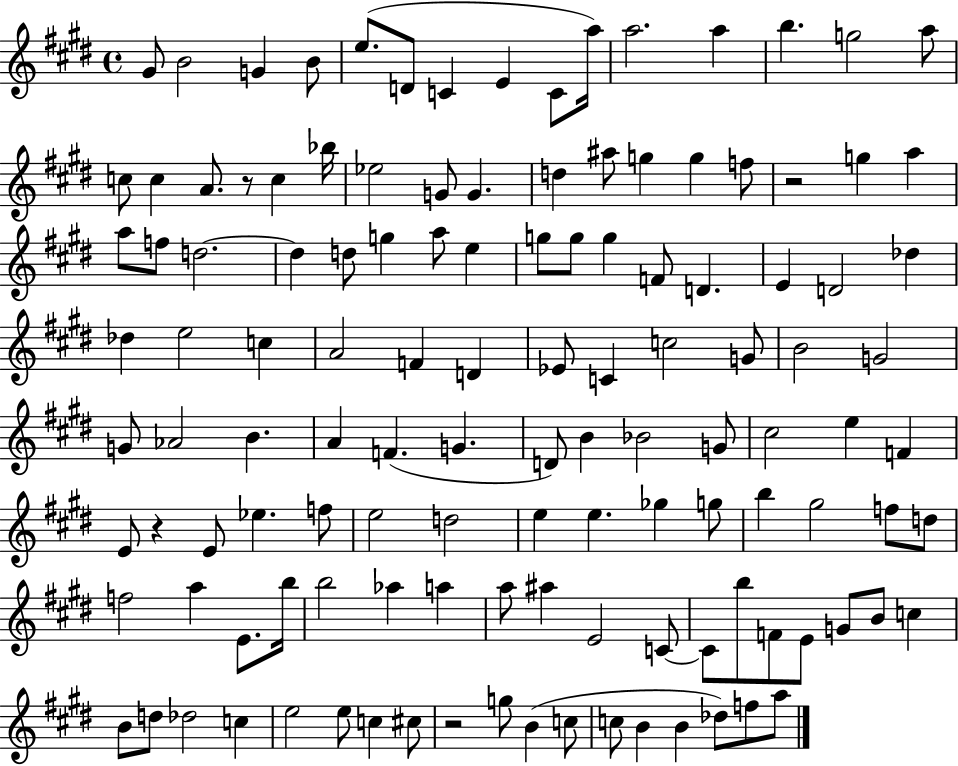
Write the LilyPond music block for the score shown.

{
  \clef treble
  \time 4/4
  \defaultTimeSignature
  \key e \major
  gis'8 b'2 g'4 b'8 | e''8.( d'8 c'4 e'4 c'8 a''16) | a''2. a''4 | b''4. g''2 a''8 | \break c''8 c''4 a'8. r8 c''4 bes''16 | ees''2 g'8 g'4. | d''4 ais''8 g''4 g''4 f''8 | r2 g''4 a''4 | \break a''8 f''8 d''2.~ | d''4 d''8 g''4 a''8 e''4 | g''8 g''8 g''4 f'8 d'4. | e'4 d'2 des''4 | \break des''4 e''2 c''4 | a'2 f'4 d'4 | ees'8 c'4 c''2 g'8 | b'2 g'2 | \break g'8 aes'2 b'4. | a'4 f'4.( g'4. | d'8) b'4 bes'2 g'8 | cis''2 e''4 f'4 | \break e'8 r4 e'8 ees''4. f''8 | e''2 d''2 | e''4 e''4. ges''4 g''8 | b''4 gis''2 f''8 d''8 | \break f''2 a''4 e'8. b''16 | b''2 aes''4 a''4 | a''8 ais''4 e'2 c'8~ | c'8 b''8 f'8 e'8 g'8 b'8 c''4 | \break b'8 d''8 des''2 c''4 | e''2 e''8 c''4 cis''8 | r2 g''8 b'4( c''8 | c''8 b'4 b'4 des''8) f''8 a''8 | \break \bar "|."
}